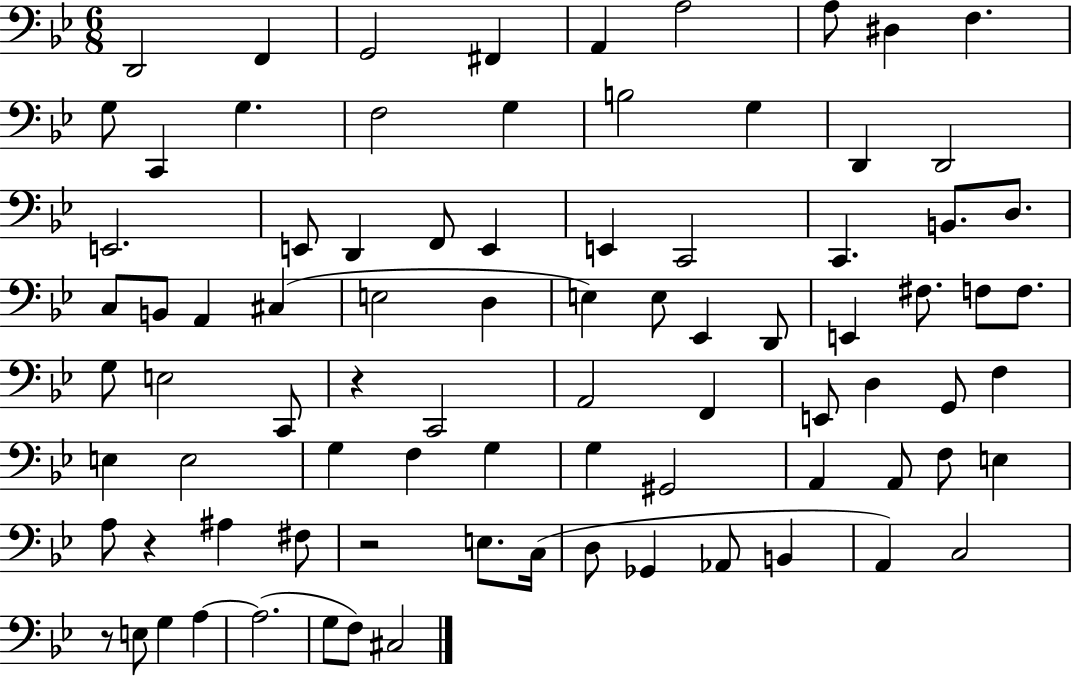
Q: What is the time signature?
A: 6/8